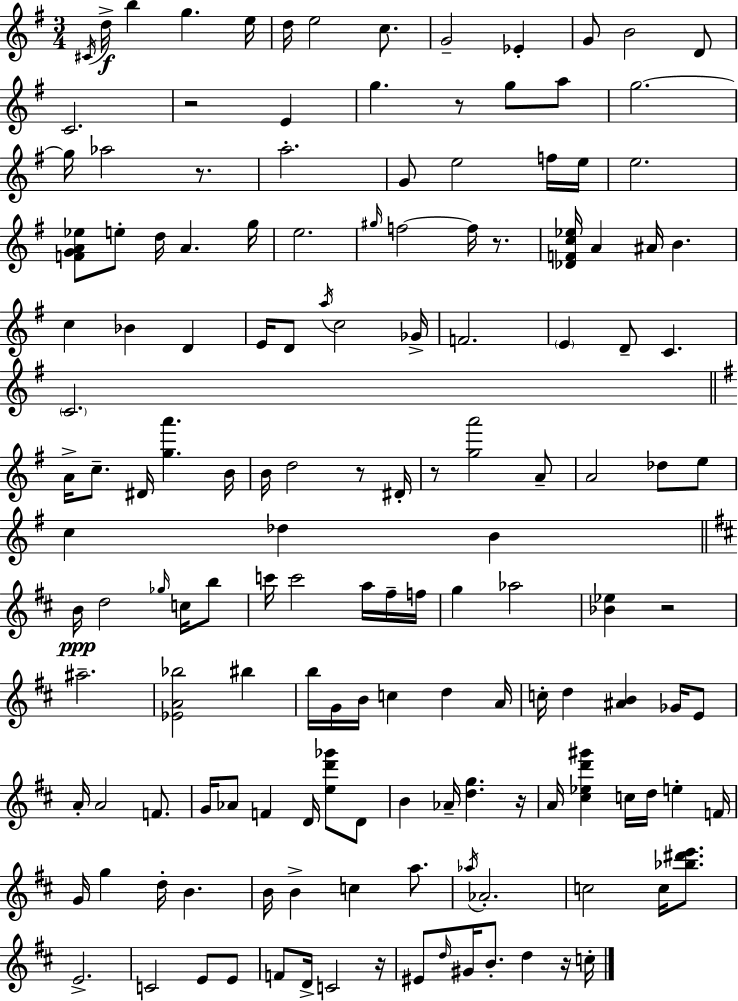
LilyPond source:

{
  \clef treble
  \numericTimeSignature
  \time 3/4
  \key e \minor
  \acciaccatura { cis'16 }\f d''16-> b''4 g''4. e''16 | d''16 e''2 c''8. | g'2-- ees'4-. | g'8 b'2 d'8 | \break c'2. | r2 e'4 | g''4. r8 g''8 a''8 | g''2.~ | \break g''16 aes''2 r8. | a''2.-. | g'8 e''2 f''16 e''16 | e''2. | \break <f' g' a' ees''>8 e''8-. d''16 a'4. g''16 | e''2. | \grace { gis''16 } f''2~ f''16 r8. | <des' f' c'' ees''>16 a'4 ais'16 b'4. | \break c''4 bes'4 d'4 | e'16 d'8 \acciaccatura { a''16 } c''2 ges'16-> | f'2. | \parenthesize e'4 d'8-- c'4. | \break \parenthesize c'2. | \bar "||" \break \key g \major a'16-> c''8.-- dis'16 <g'' a'''>4. b'16 | b'16 d''2 r8 dis'16-. | r8 <g'' a'''>2 a'8-- | a'2 des''8 e''8 | \break c''4 des''4 b'4 | \bar "||" \break \key d \major b'16\ppp d''2 \grace { ges''16 } c''16 b''8 | c'''16 c'''2 a''16 fis''16-- f''16 | g''4 aes''2 | <bes' ees''>4 r2 | \break ais''2.-- | <ees' a' bes''>2 bis''4 | b''16 g'16 b'16 c''4 d''4 a'16 | c''16-. d''4 <ais' b'>4 ges'16 e'8 | \break a'16-. a'2 f'8. | g'16 aes'8 f'4 d'16 <e'' d''' ges'''>8 d'8 | b'4 aes'16-- <d'' g''>4. r16 | a'16 <cis'' ees'' d''' gis'''>4 c''16 d''16 e''4-. f'16 | \break g'16 g''4 d''16-. b'4. | b'16 b'4-> c''4 a''8. | \acciaccatura { aes''16 } aes'2.-. | c''2 c''16 <bes'' dis''' e'''>8. | \break e'2.-> | c'2 e'8 e'8 | f'8 d'16-> c'2 r16 | eis'8 \grace { d''16 } gis'16 b'8.-. d''4 r16 c''16-. | \break \bar "|."
}